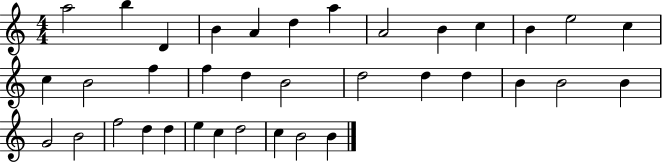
{
  \clef treble
  \numericTimeSignature
  \time 4/4
  \key c \major
  a''2 b''4 d'4 | b'4 a'4 d''4 a''4 | a'2 b'4 c''4 | b'4 e''2 c''4 | \break c''4 b'2 f''4 | f''4 d''4 b'2 | d''2 d''4 d''4 | b'4 b'2 b'4 | \break g'2 b'2 | f''2 d''4 d''4 | e''4 c''4 d''2 | c''4 b'2 b'4 | \break \bar "|."
}